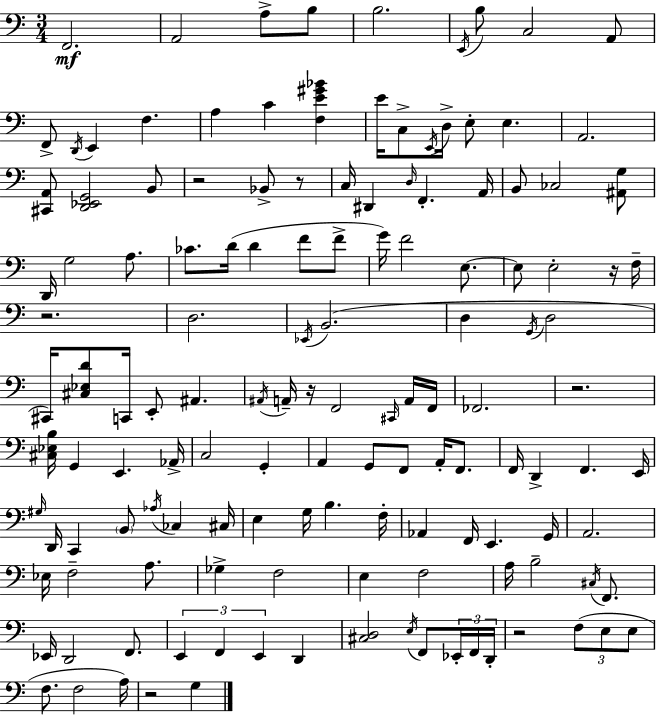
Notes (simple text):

F2/h. A2/h A3/e B3/e B3/h. {E2/s} B3/e C3/h A2/e F2/e {D2/s} E2/q F3/q. A3/q C4/q [F3,E4,G#4,Bb4]/q E4/s C3/e {E2/s} D3/s E3/e E3/q. A2/h. [C#2,A2]/e [D2,Eb2,G2]/h B2/e R/h Bb2/e R/e C3/s D#2/q {D3/s} F2/q. A2/s B2/e Cb3/h [A#2,G3]/e D2/s G3/h A3/e. Cb4/e. D4/s D4/q F4/e F4/e G4/s F4/h E3/e. E3/e E3/h R/s F3/s R/h. D3/h. {Eb2/s} B2/h. D3/q {G2/s} D3/h C#2/s [C#3,Eb3,D4]/e C2/s E2/e A#2/q. {A#2/s} A2/s R/s F2/h {C#2/s} A2/s F2/s Fb2/h. R/h. [C#3,Eb3,B3]/s G2/q E2/q. Ab2/s C3/h G2/q A2/q G2/e F2/e A2/s F2/e. F2/s D2/q F2/q. E2/s {G#3/s} D2/s C2/q B2/e {Ab3/s} Cb3/q C#3/s E3/q G3/s B3/q. F3/s Ab2/q F2/s E2/q. G2/s A2/h. Eb3/s F3/h A3/e. Gb3/q F3/h E3/q F3/h A3/s B3/h {C#3/s} F2/e. Eb2/s D2/h F2/e. 3(E2/q F2/q E2/q) D2/q [C#3,D3]/h {E3/s} F2/e 3(Eb2/s F2/s D2/s) R/h 3(F3/e E3/e E3/e) F3/e. F3/h A3/s R/h G3/q